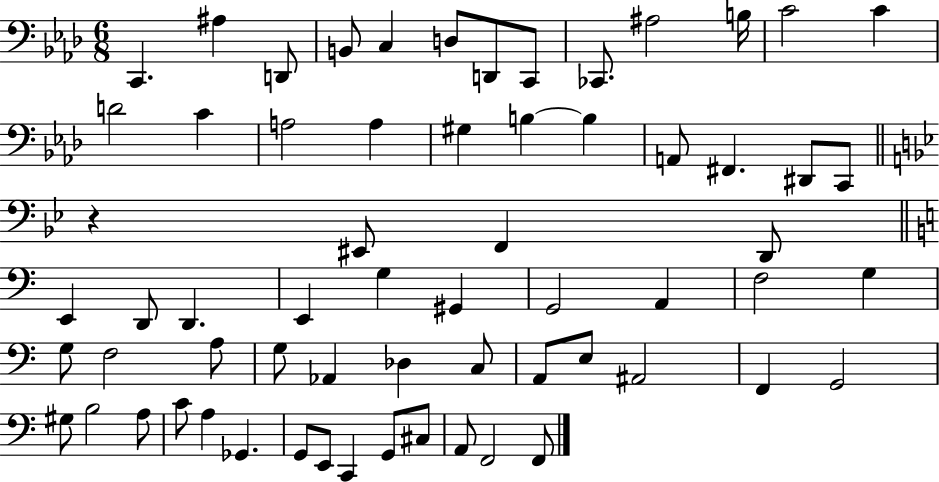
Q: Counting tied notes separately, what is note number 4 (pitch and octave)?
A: B2